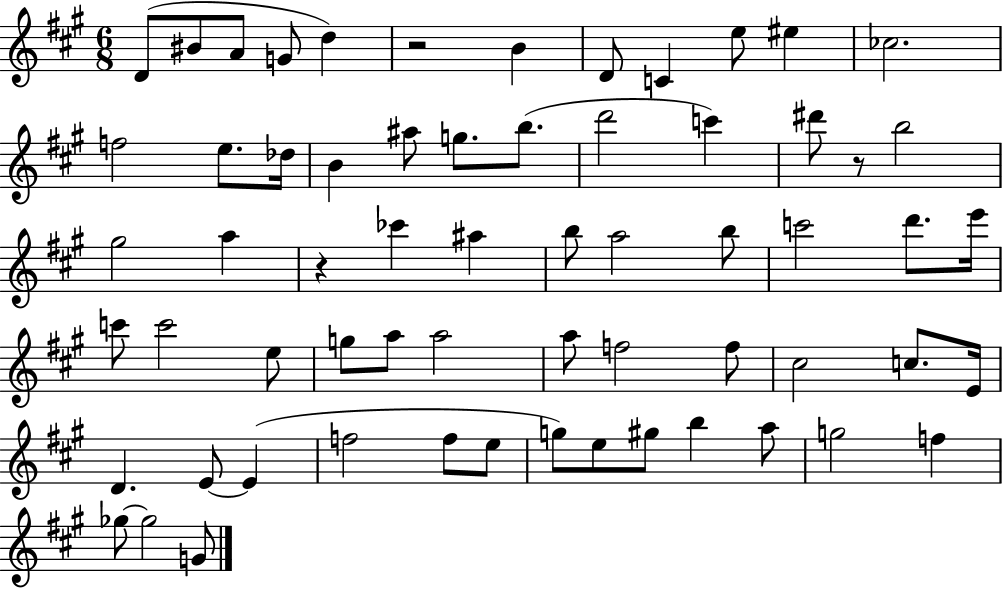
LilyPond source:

{
  \clef treble
  \numericTimeSignature
  \time 6/8
  \key a \major
  d'8( bis'8 a'8 g'8 d''4) | r2 b'4 | d'8 c'4 e''8 eis''4 | ces''2. | \break f''2 e''8. des''16 | b'4 ais''8 g''8. b''8.( | d'''2 c'''4) | dis'''8 r8 b''2 | \break gis''2 a''4 | r4 ces'''4 ais''4 | b''8 a''2 b''8 | c'''2 d'''8. e'''16 | \break c'''8 c'''2 e''8 | g''8 a''8 a''2 | a''8 f''2 f''8 | cis''2 c''8. e'16 | \break d'4. e'8~ e'4( | f''2 f''8 e''8 | g''8) e''8 gis''8 b''4 a''8 | g''2 f''4 | \break ges''8~ ges''2 g'8 | \bar "|."
}